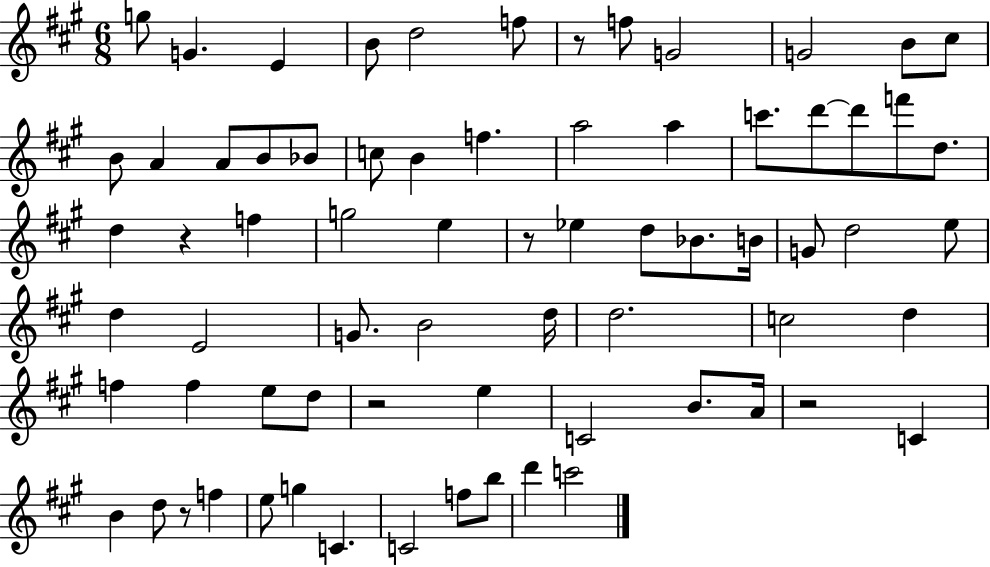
G5/e G4/q. E4/q B4/e D5/h F5/e R/e F5/e G4/h G4/h B4/e C#5/e B4/e A4/q A4/e B4/e Bb4/e C5/e B4/q F5/q. A5/h A5/q C6/e. D6/e D6/e F6/e D5/e. D5/q R/q F5/q G5/h E5/q R/e Eb5/q D5/e Bb4/e. B4/s G4/e D5/h E5/e D5/q E4/h G4/e. B4/h D5/s D5/h. C5/h D5/q F5/q F5/q E5/e D5/e R/h E5/q C4/h B4/e. A4/s R/h C4/q B4/q D5/e R/e F5/q E5/e G5/q C4/q. C4/h F5/e B5/e D6/q C6/h